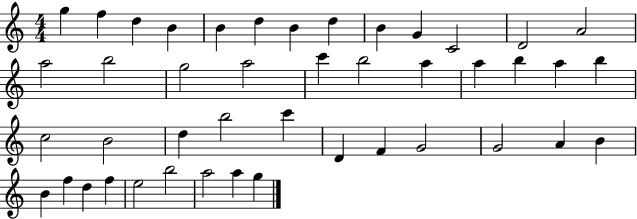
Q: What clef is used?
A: treble